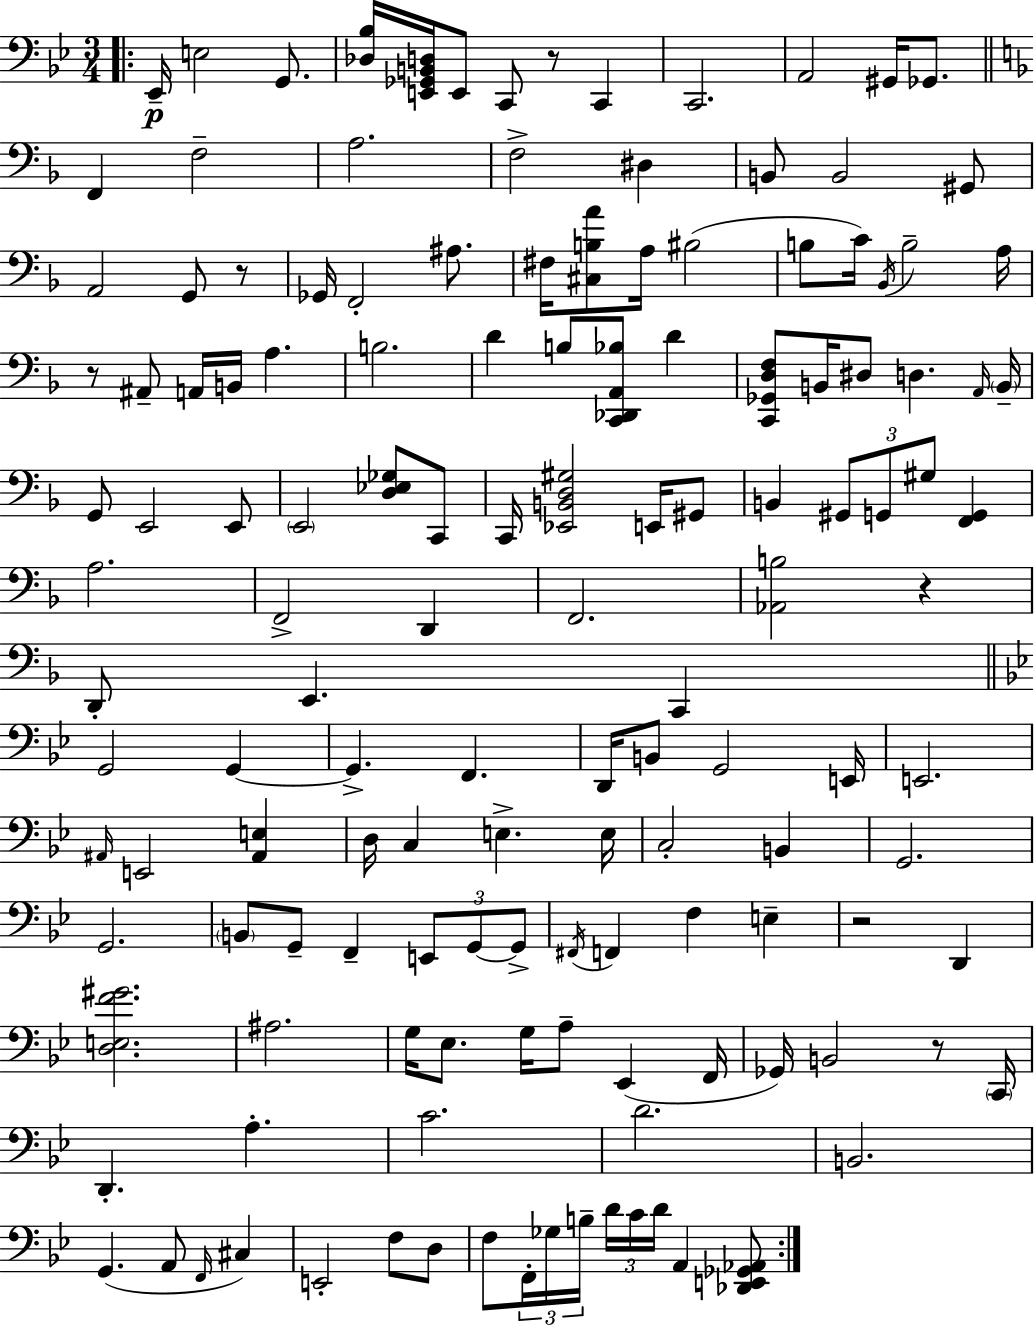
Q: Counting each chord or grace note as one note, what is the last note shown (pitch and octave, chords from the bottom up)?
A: [Db2,E2,Gb2,Ab2]